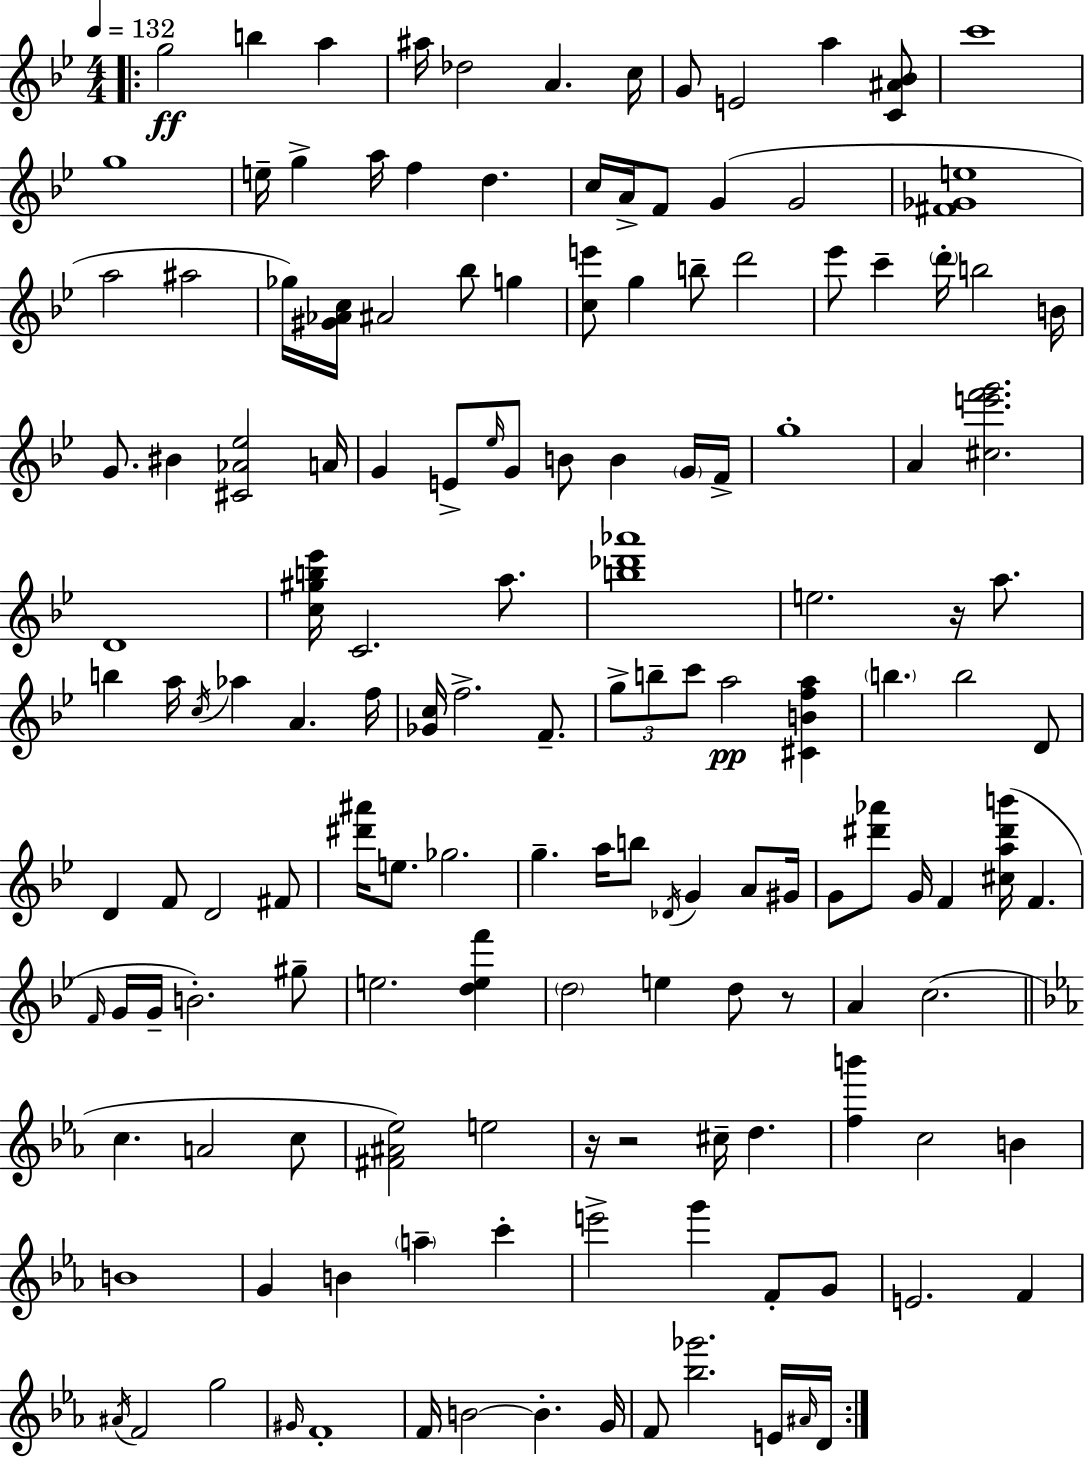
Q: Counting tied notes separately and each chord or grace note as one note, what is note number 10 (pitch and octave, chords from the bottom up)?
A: A5